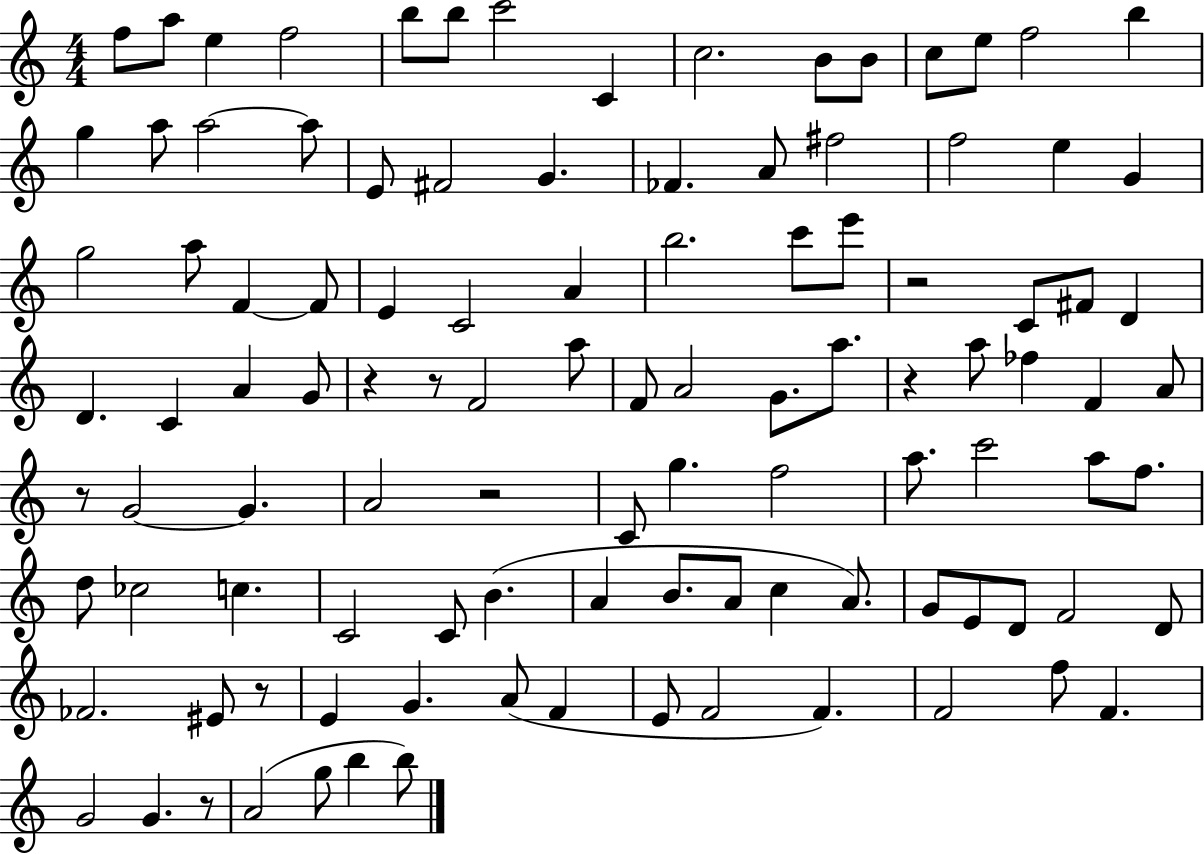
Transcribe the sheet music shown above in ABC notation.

X:1
T:
M:4/4
L:1/8
K:C
f a e2 f4 | b b c'4 C2 | c6 B B | c e f4 b2 |
g2 a a4- a | E ^F4 G3 | _F3 A ^f4 | f4 e2 G2 |
g4 a F2- F | E2 C4 A2 | b6 c' e' | z4 C ^F D2 |
D3 C2 A2 G | z2 z F4 a | F A4 G3/2 a3/2 | z2 a _f2 =F2 A |
z G4- G3 | A4 z4 | C g3 f4 | a3/2 c'4 a f3/2 |
d _c4 =c3 | C4 C (B3 | A2 B3/2 A c2 A3/2) | G E D F4 D |
_F6 ^E z | E2 G3 (A F2 | E F4 F3) | F4 f F3 |
G4 G3 z | (A4 g b2 b) |]